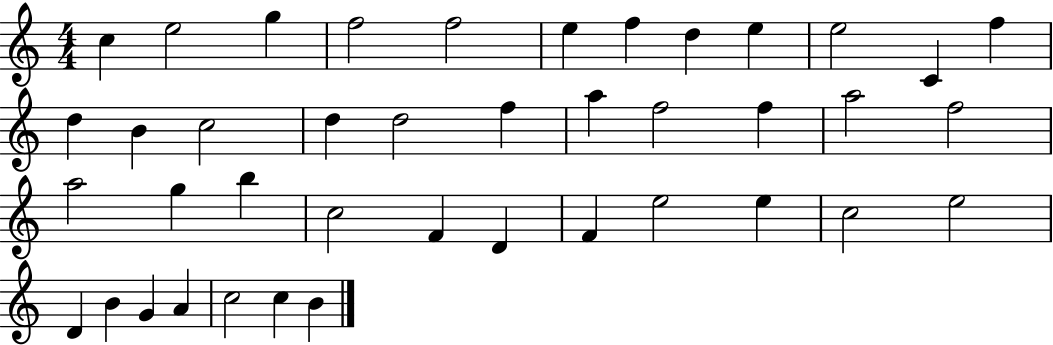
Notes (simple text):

C5/q E5/h G5/q F5/h F5/h E5/q F5/q D5/q E5/q E5/h C4/q F5/q D5/q B4/q C5/h D5/q D5/h F5/q A5/q F5/h F5/q A5/h F5/h A5/h G5/q B5/q C5/h F4/q D4/q F4/q E5/h E5/q C5/h E5/h D4/q B4/q G4/q A4/q C5/h C5/q B4/q